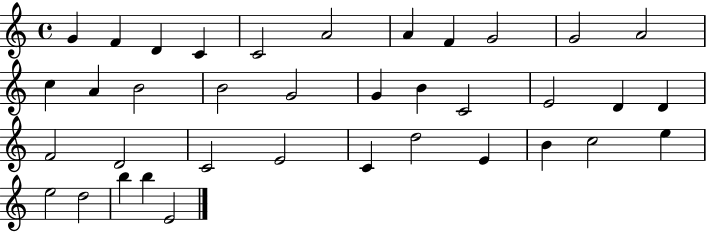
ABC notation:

X:1
T:
M:C
L:1/8
K:C
G2 F2 D2 C2 | C4 A4 | A2 F2 G4 | G4 A4 |
c2 A2 B4 | B4 G4 | G2 B2 C4 | E4 D2 D2 |
F4 D4 | C4 E4 | C2 d4 E2 | B2 c4 e2 |
e4 d4 | b2 b2 E4 |]